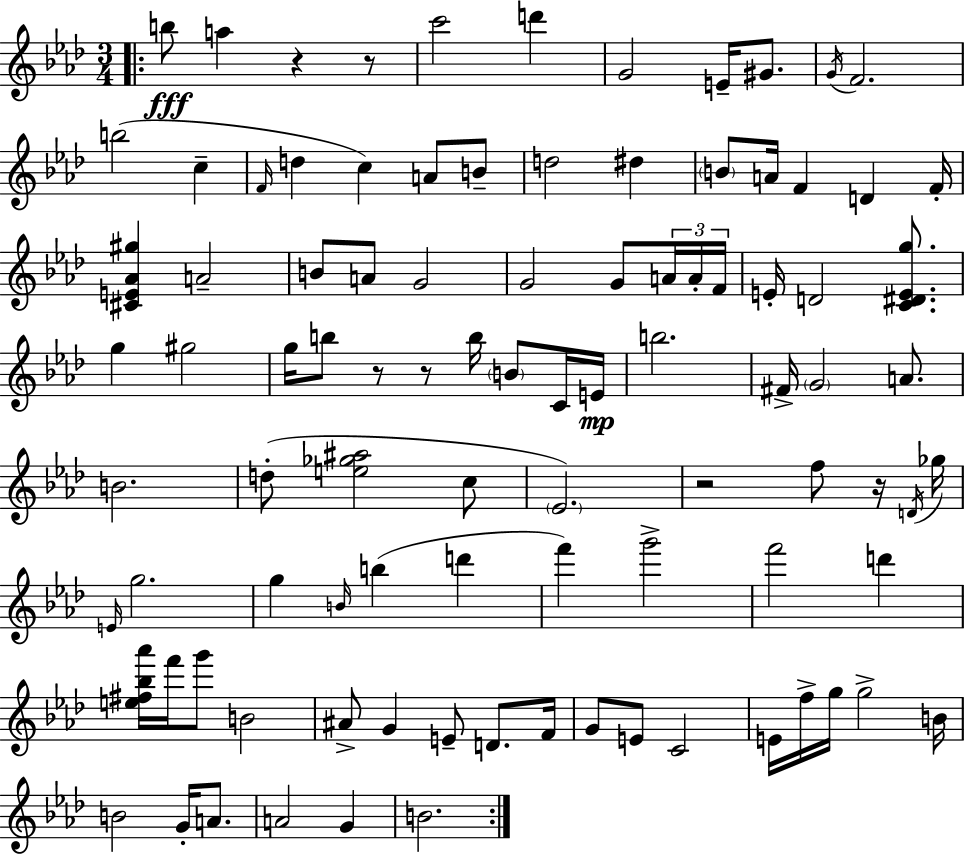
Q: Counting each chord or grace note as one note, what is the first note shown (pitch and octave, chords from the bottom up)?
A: B5